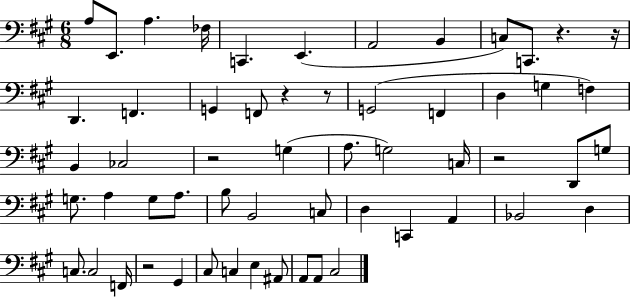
X:1
T:
M:6/8
L:1/8
K:A clef=bass
A, E,,3/2 A,3 _F,/2 | =C,,3 (E,,3 | A,,4 B,,2 | =C,) =C,,3/2 z3 z/2 |
D,,3 =F,,3 | =G,,2 =F,, z2 z | (=G,,4 =F,,2 | D,2 =G,2 =F,2) |
B,,2 _C,4 | z4 (=G,2 | A,3/2 =G,4) =C,/2 | z4 D,, =G, |
=G,3/2 A,2 =G, A,3/2 | B, B,,4 =C, | D,2 =C,,2 A,,2 | _B,,4 D,2 |
=C,3/2 =C,4 =F,,/2 | z4 G,,2 | C, =C,2 E,2 ^A,, | A,, A,, C,4 |]